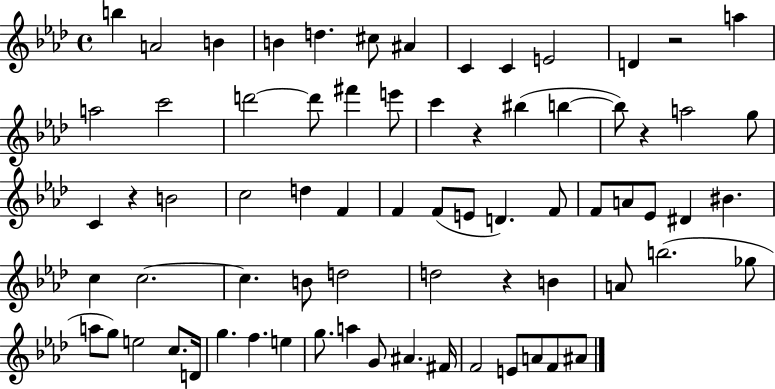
{
  \clef treble
  \time 4/4
  \defaultTimeSignature
  \key aes \major
  b''4 a'2 b'4 | b'4 d''4. cis''8 ais'4 | c'4 c'4 e'2 | d'4 r2 a''4 | \break a''2 c'''2 | d'''2~ d'''8 fis'''4 e'''8 | c'''4 r4 bis''4( b''4~ | b''8) r4 a''2 g''8 | \break c'4 r4 b'2 | c''2 d''4 f'4 | f'4 f'8( e'8 d'4.) f'8 | f'8 a'8 ees'8 dis'4 bis'4. | \break c''4 c''2.~ | c''4. b'8 d''2 | d''2 r4 b'4 | a'8 b''2.( ges''8 | \break a''8 g''8) e''2 c''8. d'16 | g''4. f''4. e''4 | g''8. a''4 g'8 ais'4. fis'16 | f'2 e'8 a'8 f'8 ais'8 | \break \bar "|."
}